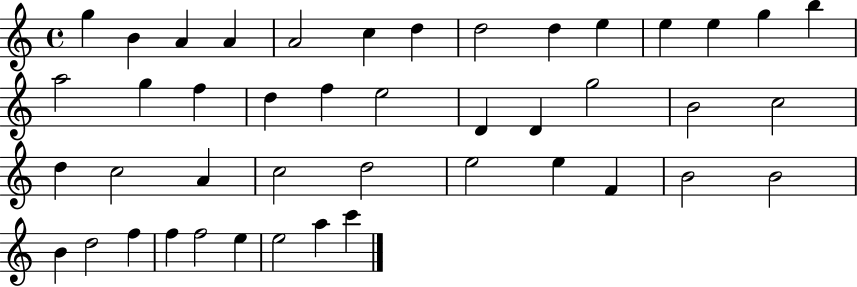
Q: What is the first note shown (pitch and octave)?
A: G5